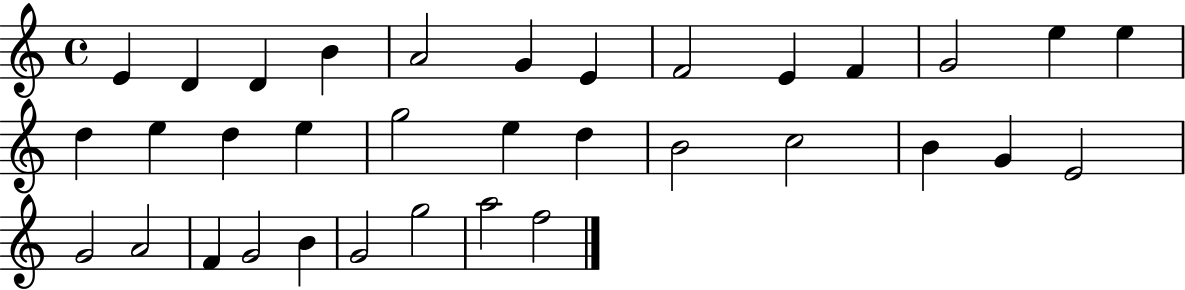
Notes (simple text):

E4/q D4/q D4/q B4/q A4/h G4/q E4/q F4/h E4/q F4/q G4/h E5/q E5/q D5/q E5/q D5/q E5/q G5/h E5/q D5/q B4/h C5/h B4/q G4/q E4/h G4/h A4/h F4/q G4/h B4/q G4/h G5/h A5/h F5/h